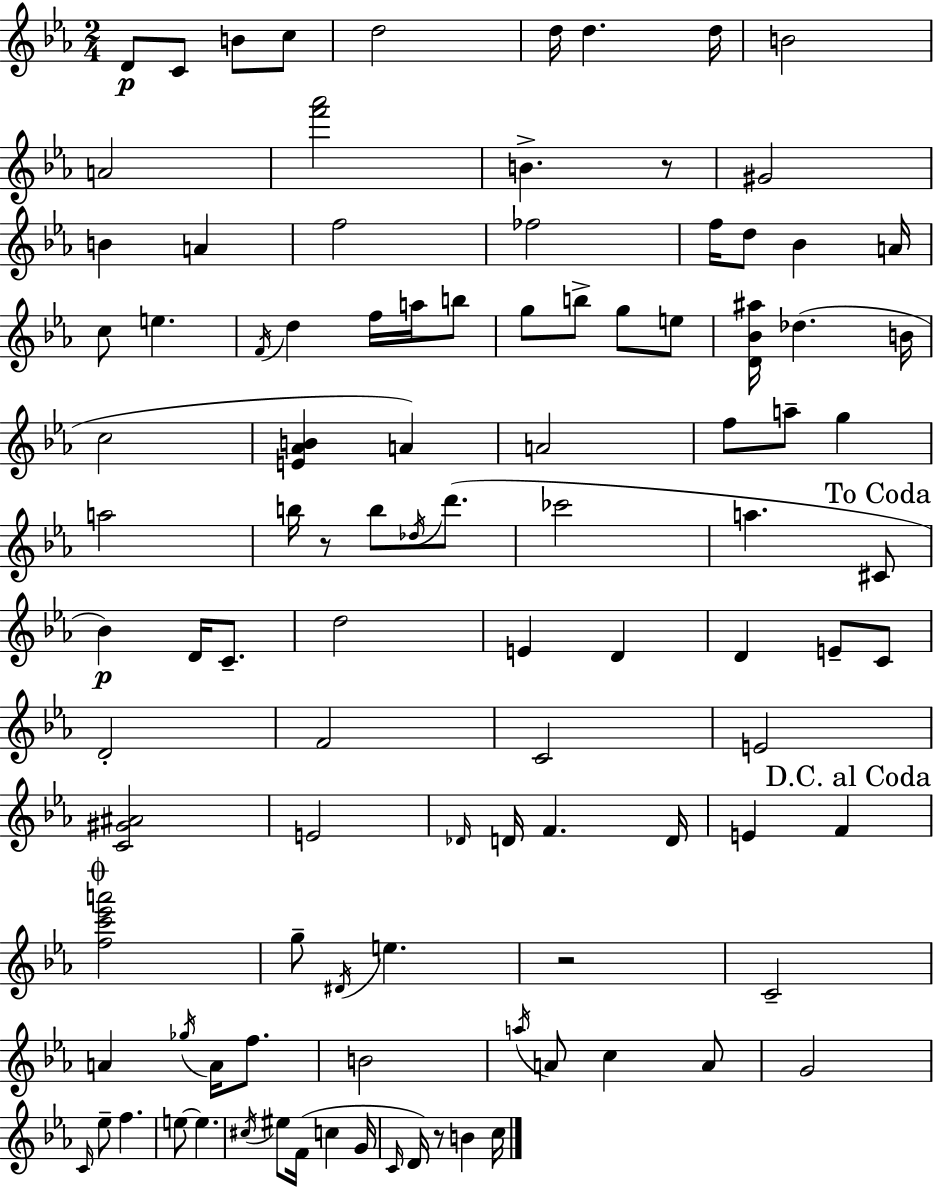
X:1
T:
M:2/4
L:1/8
K:Cm
!p!D C =B c | d4 | d/2 d3 d/2 | =B4 |
=A4 | [f'a']4 | !accent!=B3 z | ^G4 |
=B2 =A2 | f4 | _f4 | f/2 d B2 =A/2 |
c =e3 | {/F/2} d2 f/2 =a/2 =b | g !accent!=b g =e | [DB^a]/2 (_d3 =B/2 |
c4 | [=EA=B]2 =A2) | =A4 | f !tenuto!=a g2 |
=a4 | =b/2 z =b {/_d/2} (=d'3/2 | _c'4 | =a3 ^C "^To Coda"|
!p!B2) D/2 !tenuto!C3/2 | d4 | =E2 D2 | D2 !tenuto!=E C |
.D4 | F4 | C4 | =E4 |
[C^G^A]4 | =E4 | {_D/2} =D/2 F3 =D/2 | =E2 F2 "^D.C. al Coda"|
!coda![fc'e'=a']4 | !tenuto!g {/^D/2} =e3 | z4 | !tenuto!C4 |
=A2 {/_g/2} =A/2 f3/2 | =B4 | {/=a/2} =A c2 =A | G4 |
{C/2} !tenuto!e f3 | =e- =e3 | {/^c/2} ^e (F/2 =c2 G/2 | {C/2} D/2) z =B2 c/2 |]